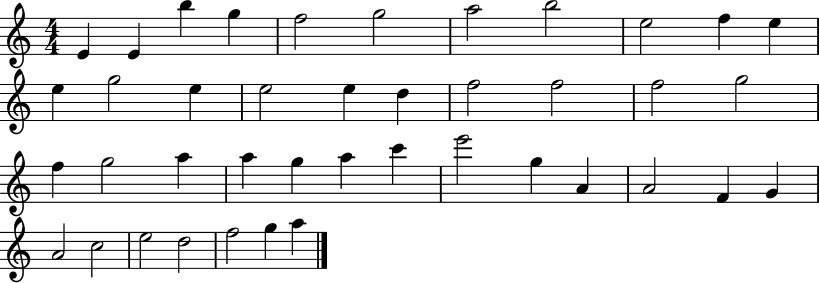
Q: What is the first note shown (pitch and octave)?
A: E4